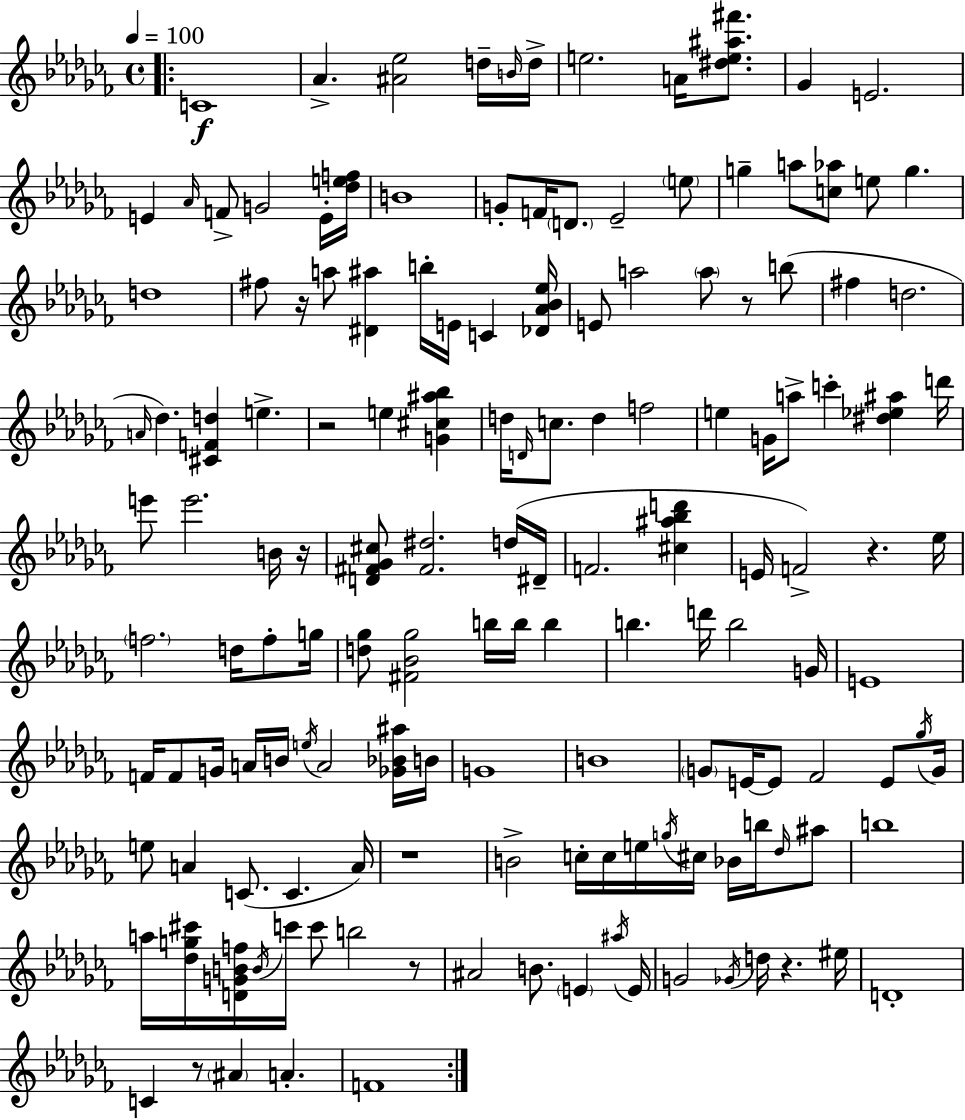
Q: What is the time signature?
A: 4/4